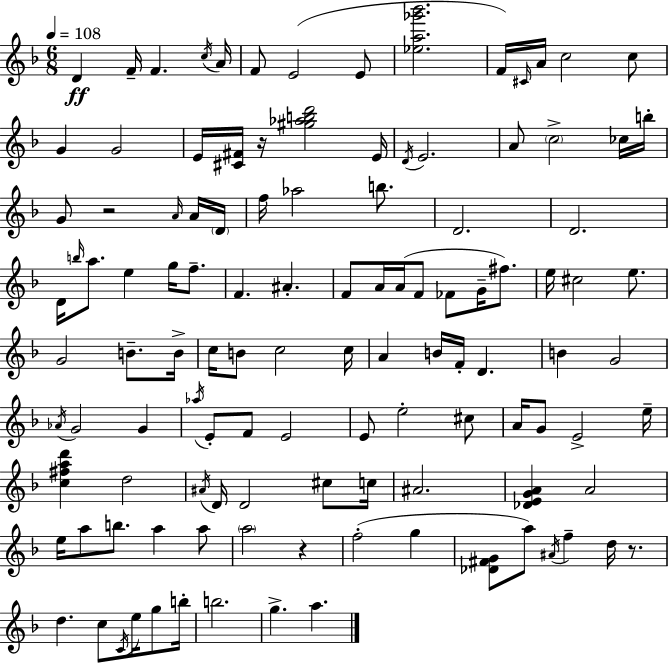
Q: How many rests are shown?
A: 4